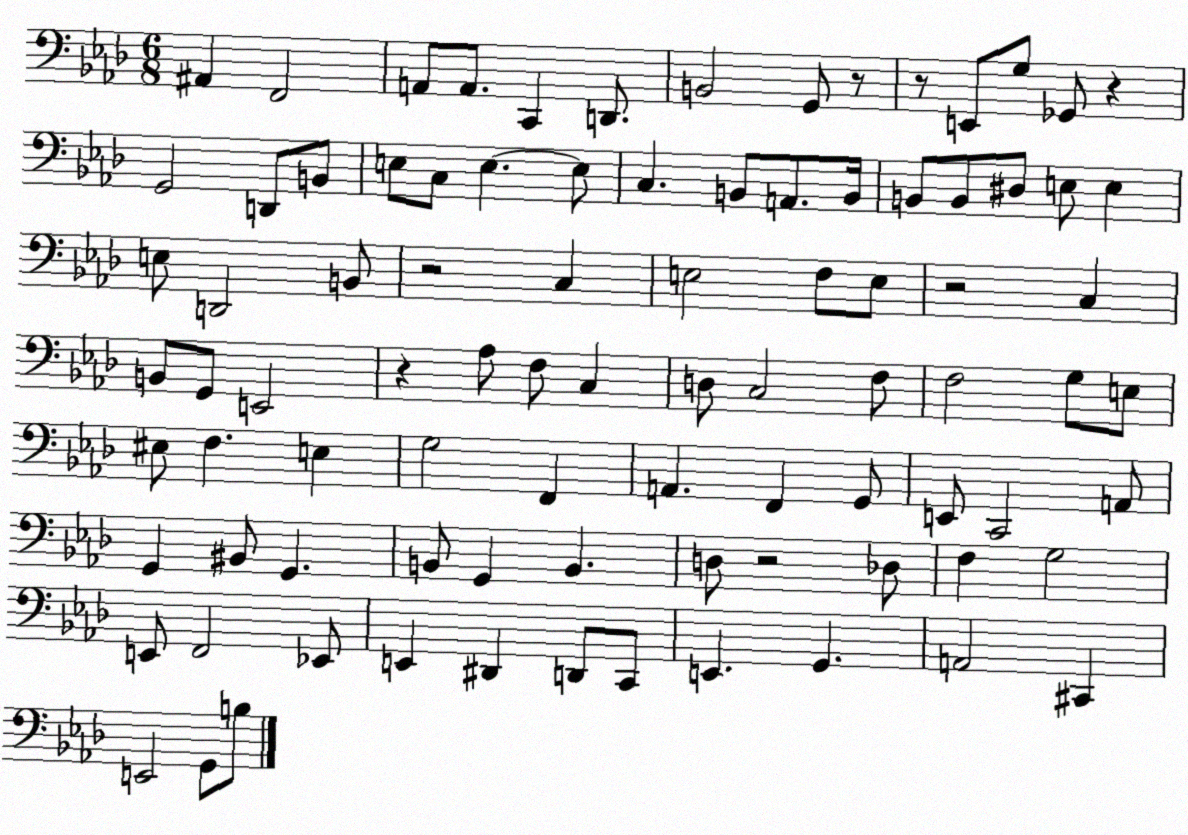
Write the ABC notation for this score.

X:1
T:
M:6/8
L:1/8
K:Ab clef=bass
^A,,2 F,,4 | =A,, =A,,3/2 C,,2 =D,,3/2 | =B,,4 G,, z | z =E,, G, _G,, z2 |
G,,4 =D,, =B,, | =E, C, =E,3- =E, | C,3 =B,, =A,,3/2 =B,,/2 | =B,, =B,, ^D, =E, =E,2 |
=E, =D,,4 =B,, | z4 C,2 | =E,4 F, =E, | z4 C,2 |
=B,, G,, =E,,4 | z2 A, F, C,2 | =D, C,4 F, | F,4 G, =E, |
^E, F,3 =E,2 | G,4 F,,2 | =A,,3 F,,2 G,, | =E,, C,,4 =A,, |
G,,2 ^B,, G,,3 | =B,, G,,2 =B,,3 | =D, z4 _D, | F,2 G,4 |
=E,, F,,4 _E,, | =E,,2 ^D,,2 =D,, C,, | =E,,3 G,,3 | =A,,4 ^C,,2 |
=E,,4 G,, =B, |]